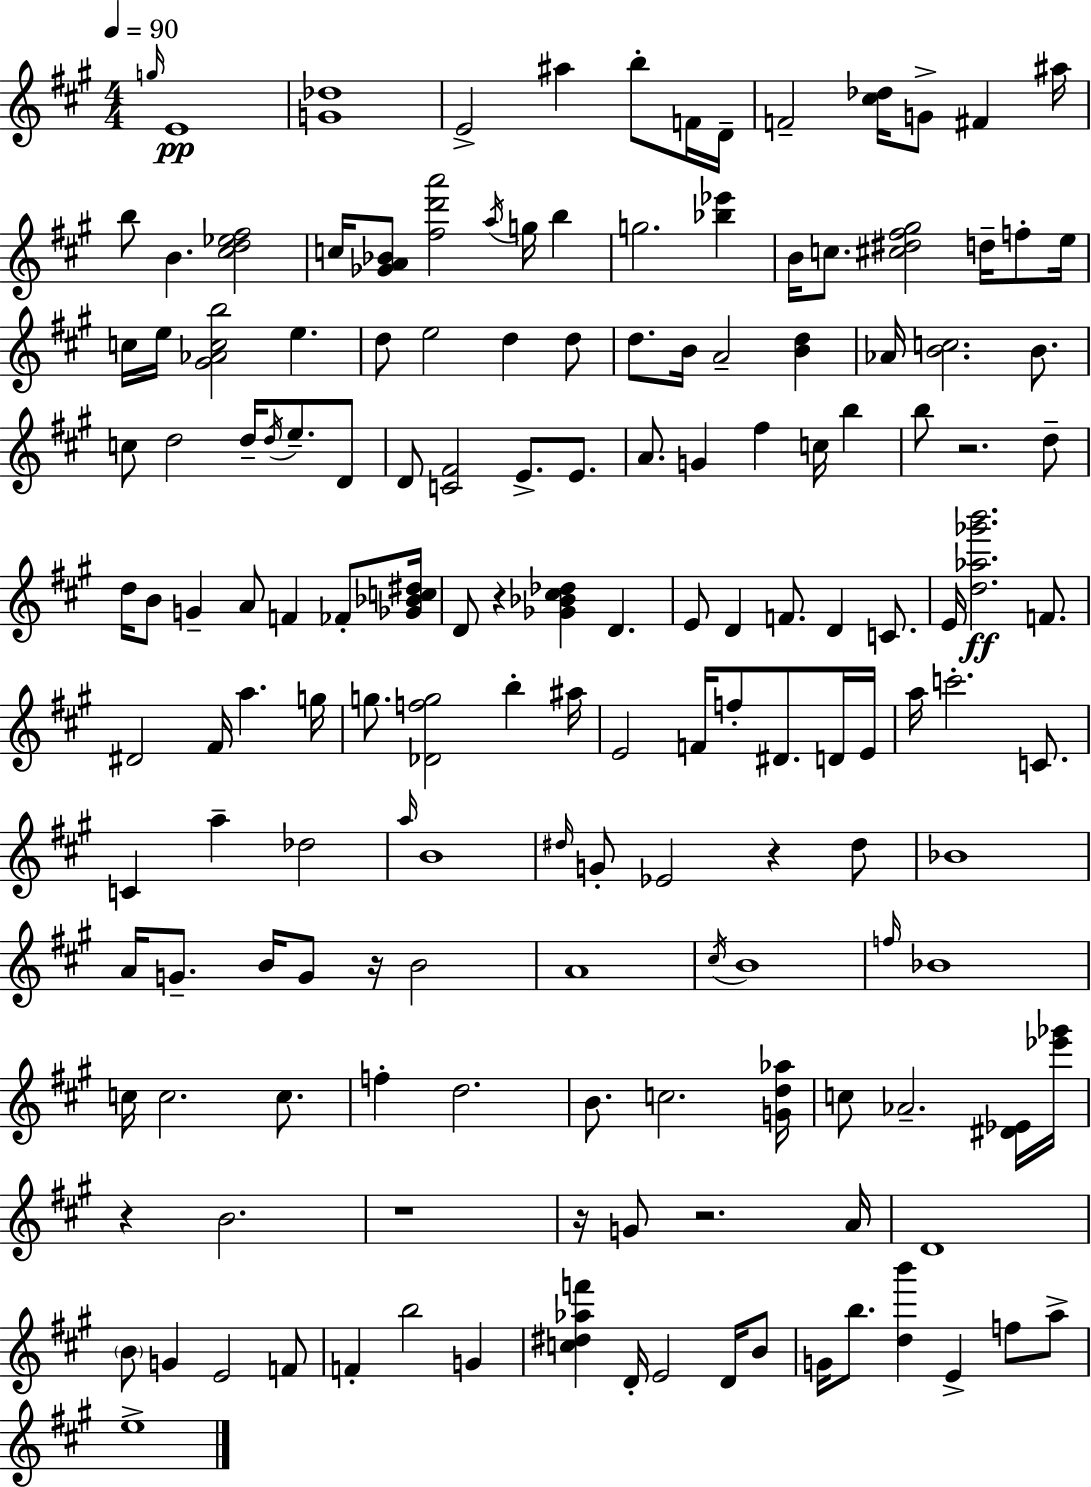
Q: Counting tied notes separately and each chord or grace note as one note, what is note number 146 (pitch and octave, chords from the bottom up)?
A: G4